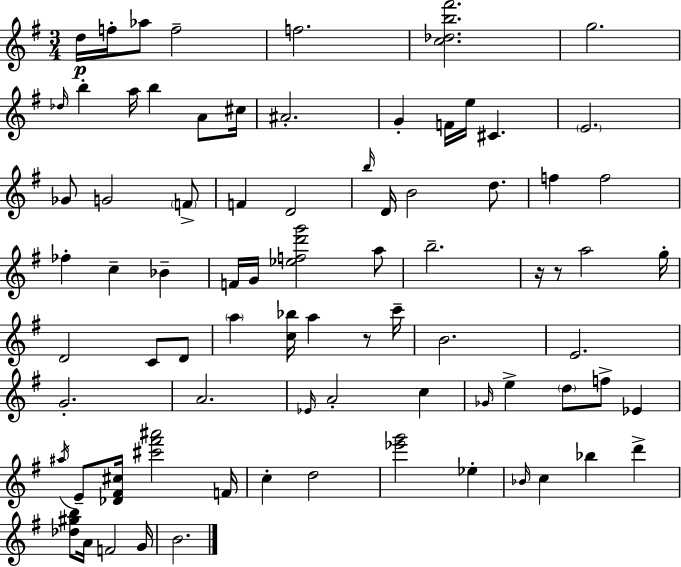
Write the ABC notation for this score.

X:1
T:
M:3/4
L:1/8
K:Em
!p!d/2 .=f/2 _a !tenuto!=f4 | =f6 | [c_dbf']6 | g6 |
{_d/2} .b2 a/2 b2 A ^c/2 | .^A6 | .G2 =F/2 e/2 ^C3 | E6 |
_G =G4 !accent!=F | =F2 D4 | {b/2} D/2 B4 d3/2 | =f2 =f4 |
._f2 !tenuto!c2 !tenuto!_B2 | =F/2 G/2 [_e=fd'g']4 a | !tenuto!b6 | z/2 z a4 .g/2 |
D4 C D | a2 [c_b]/2 a2 z !tenuto!c'/2 | B6 | E6 |
.G6 | A6 | {_E/2} .A4 c2 | {_G/2} !accent!e2 d !accent!=f _E2 |
{/^a/2} !tenuto!E [_DF^c]/2 [^c'f'^a']4 =F/2 | .c2 d4 | [_e'g']4 ._e2 | {_B/2} c2 _b2 !accent!d'2 |
[_d^gb] A/2 =F4 =G/2 | B6 |]